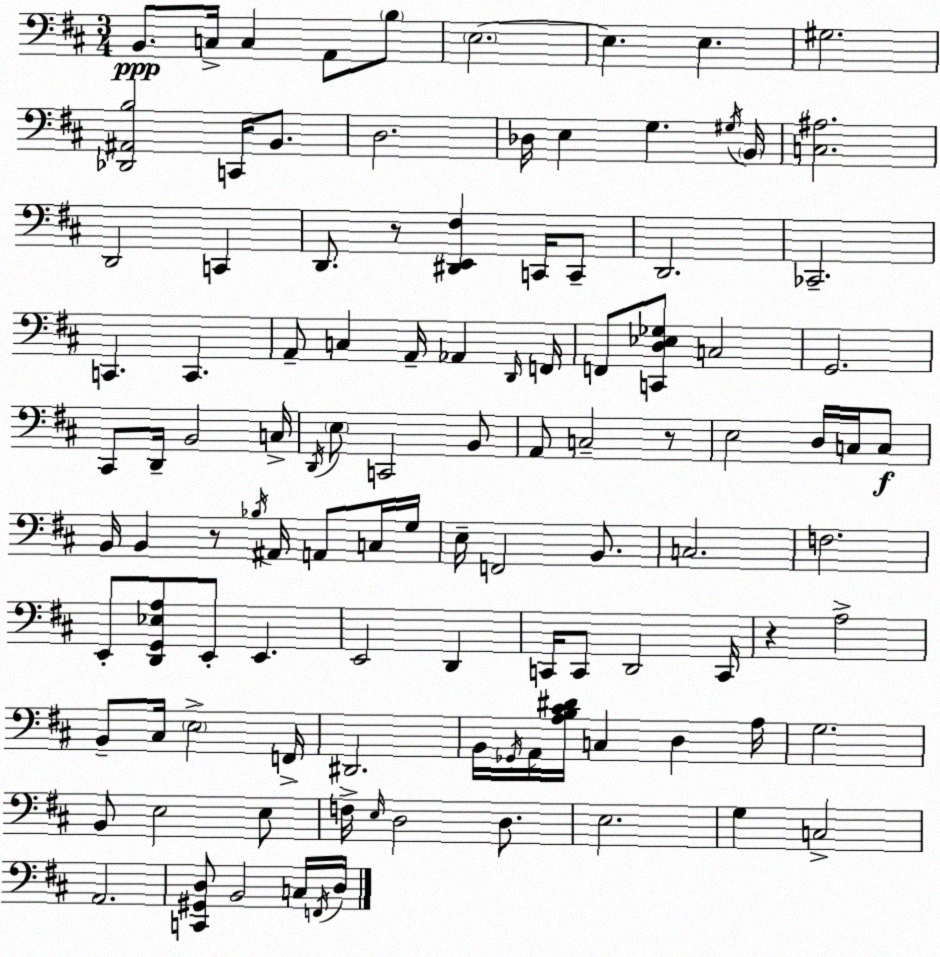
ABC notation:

X:1
T:
M:3/4
L:1/8
K:D clef=bass
!ppp!B,,3/2 !accent!=C,/2 =C,2 A,, B, | E,6- | E,3 E,3 | ^G,6 |
[_D,,^A,,B,]4 =C,,/2 B,,3/2 | D,6 | _D,/2 E,2 G,3 {/^G,/2} B,,/2 | [=C,^A,]6 |
D,,4 =C,,2 | D,,3/2 z [^D,,E,,F,]2 =C,,/2 !tenuto!=C,, | D,,6 | !tenuto!_C,,6 |
=C,,3 =C,,3 | !tenuto!A,, =C,2 !tenuto!A,,/2 _A,,2 {D,,/2} =F,,/2 | =F,, [=C,,D,_E,_G,] =C,4 | G,,6 |
C,, !tenuto!D,,/2 B,,4 !accent!=C,/2 | {/D,,/2} E, =C,,4 B,, | A,, !tenuto!=C,4 z | E,4 D,/2 =C,/2 !f!=C, |
B,,/2 B,,2 z {/_B,/2} ^A,,/2 =A,, =C,/2 G,/2 | !tenuto!E,/2 =F,,4 B,,3/2 | =C,6 | =F,6 |
.E,, [D,,G,,_E,A,] .=E,, =E,,3 | E,,4 D,,2 | =C,,/2 =C,, D,,4 =C,,/2 | z2 !accent!A,4 |
!tenuto!B,, C,/2 !accent!E,4 !accent!=F,,/2 | ^D,,6 | B,,/2 {/_G,,/2} A,,/2 [A,B,C^D]/2 =C,2 =D,2 A,/2 | G,6 |
B,, E,4 E, | !accent!=F,/2 {E,/2} D,4 D,3/2 | E,6 | G,2 !accent!=C,4 |
A,,6 | [=C,,^G,,D,] B,,4 =C,/2 {/=F,,/2} D,/2 |]